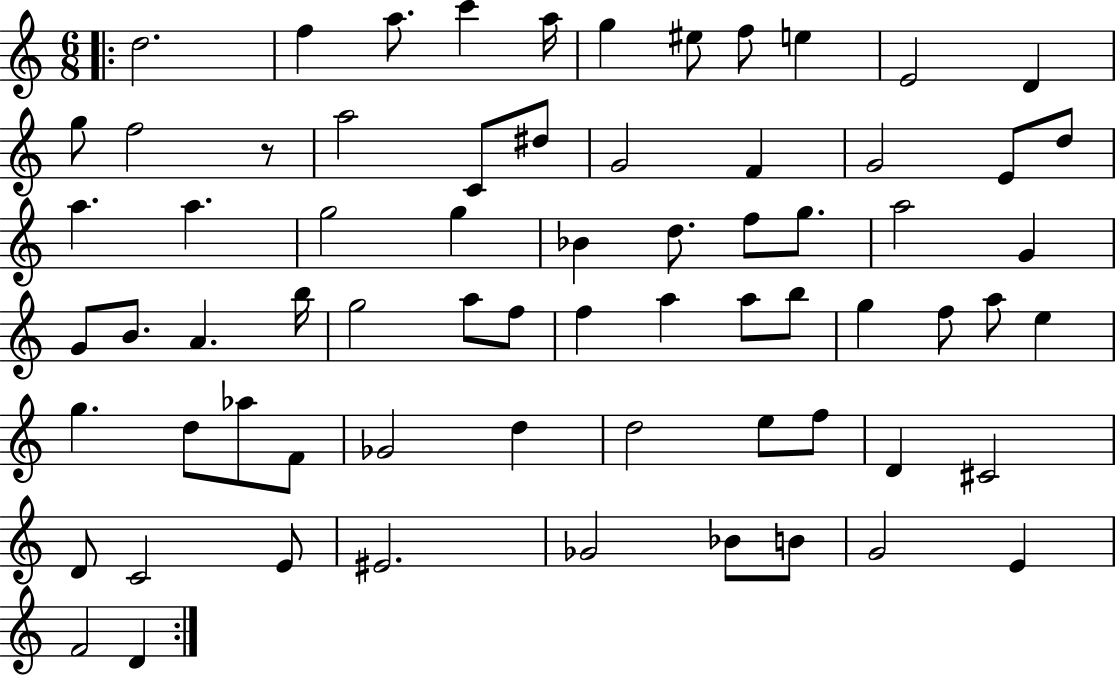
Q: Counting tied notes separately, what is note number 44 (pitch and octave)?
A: F5